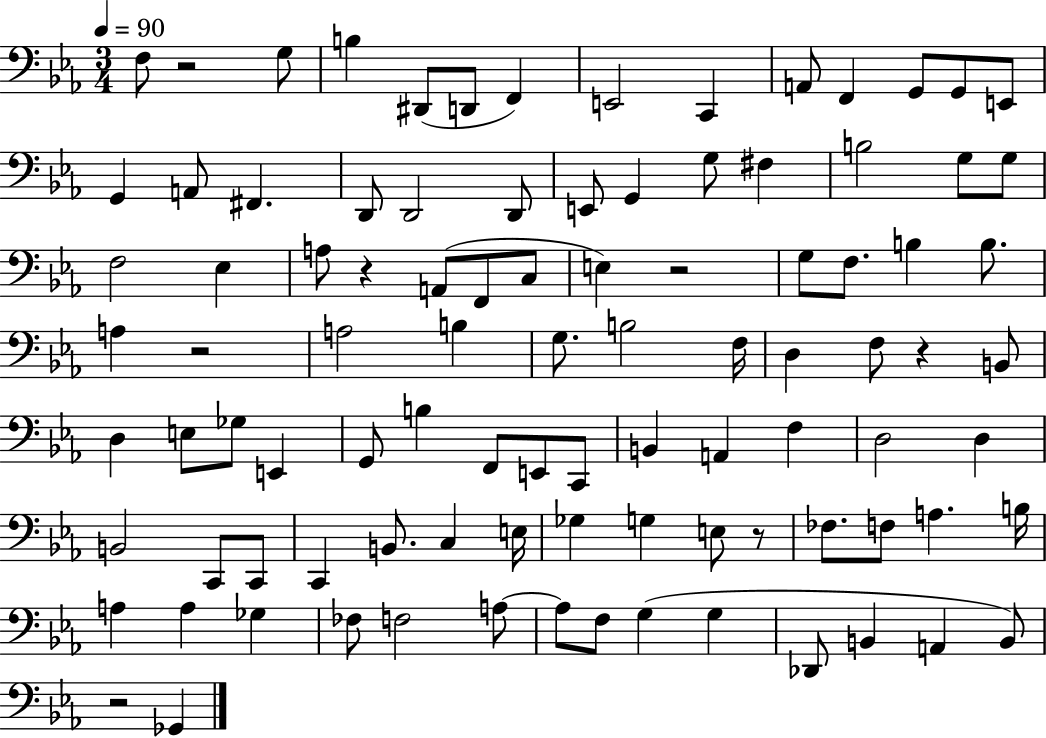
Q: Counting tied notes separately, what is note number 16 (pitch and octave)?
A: F#2